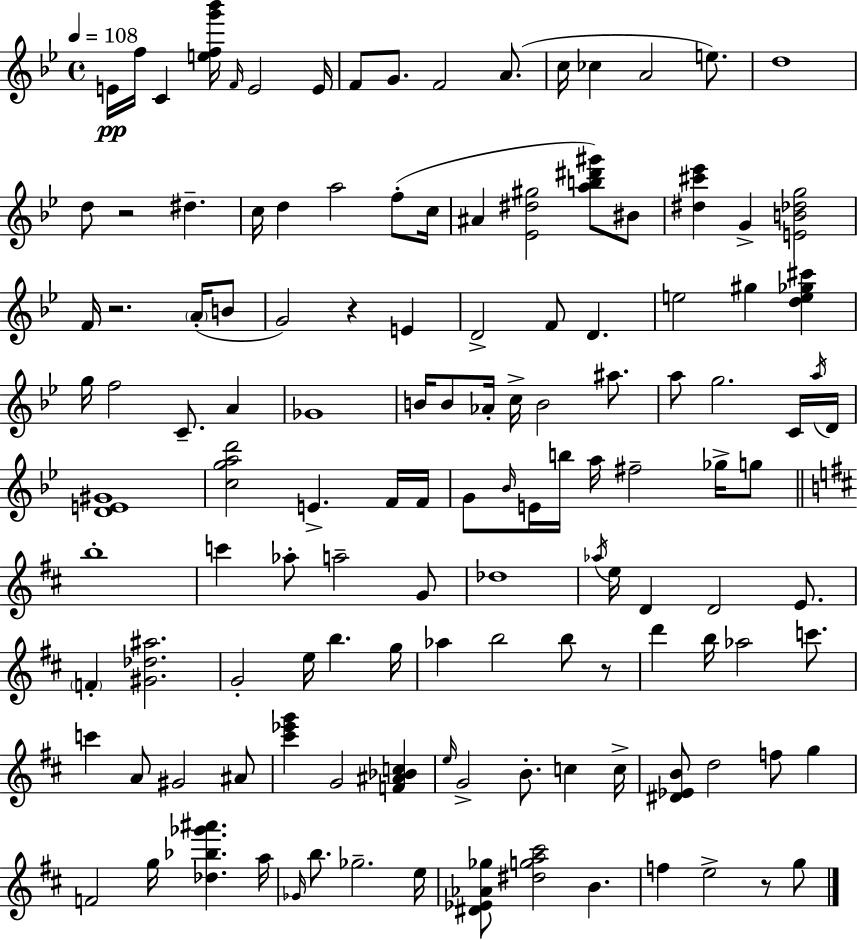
{
  \clef treble
  \time 4/4
  \defaultTimeSignature
  \key g \minor
  \tempo 4 = 108
  e'16\pp f''16 c'4 <e'' f'' g''' bes'''>16 \grace { f'16 } e'2 e'16 | f'8 g'8. f'2 a'8.( | c''16 ces''4 a'2 e''8.) | d''1 | \break d''8 r2 dis''4.-- | c''16 d''4 a''2 f''8-.( c''16 | ais'4 <ees' dis'' gis''>2 <a'' b'' dis''' gis'''>8) bis'8 | <dis'' cis''' ees'''>4 g'4-> <e' b' des'' g''>2 | \break f'16 r2. \parenthesize a'16-.( b'8 | g'2) r4 e'4 | d'2-> f'8 d'4. | e''2 gis''4 <d'' e'' ges'' cis'''>4 | \break g''16 f''2 c'8.-- a'4 | ges'1 | b'16 b'8 aes'16-. c''16-> b'2 ais''8. | a''8 g''2. c'16 \acciaccatura { a''16 } d'16 | \break <d' e' gis'>1 | <c'' g'' a'' d'''>2 e'4.-> f'16 f'16 | g'8 \grace { bes'16 } e'16 b''16 a''16 fis''2-- ges''16-> g''8 | \bar "||" \break \key d \major b''1-. | c'''4 aes''8-. a''2-- g'8 | des''1 | \acciaccatura { aes''16 } e''16 d'4 d'2 e'8. | \break \parenthesize f'4-. <gis' des'' ais''>2. | g'2-. e''16 b''4. g''16 | aes''4 b''2 b''8 r8 | d'''4 b''16 aes''2 c'''8. | \break c'''4 a'8 gis'2 ais'8 | <cis''' ees''' g'''>4 g'2 <f' ais' bes' c''>4 | \grace { e''16 } g'2-> b'8.-. c''4 c''16-> | <dis' ees' b'>8 d''2 f''8 g''4 | \break f'2 g''16 <des'' bes'' ges''' ais'''>4. a''16 | \grace { ges'16 } b''8. ges''2.-- e''16 | <dis' ees' aes' ges''>8 <dis'' g'' a'' cis'''>2 b'4. | f''4 e''2-> r8 g''8 | \break \bar "|."
}